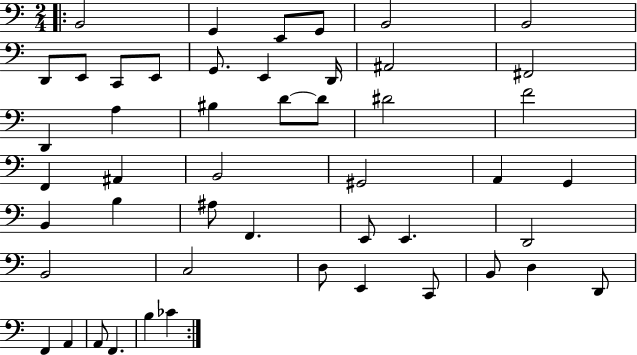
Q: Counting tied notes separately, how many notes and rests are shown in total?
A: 49